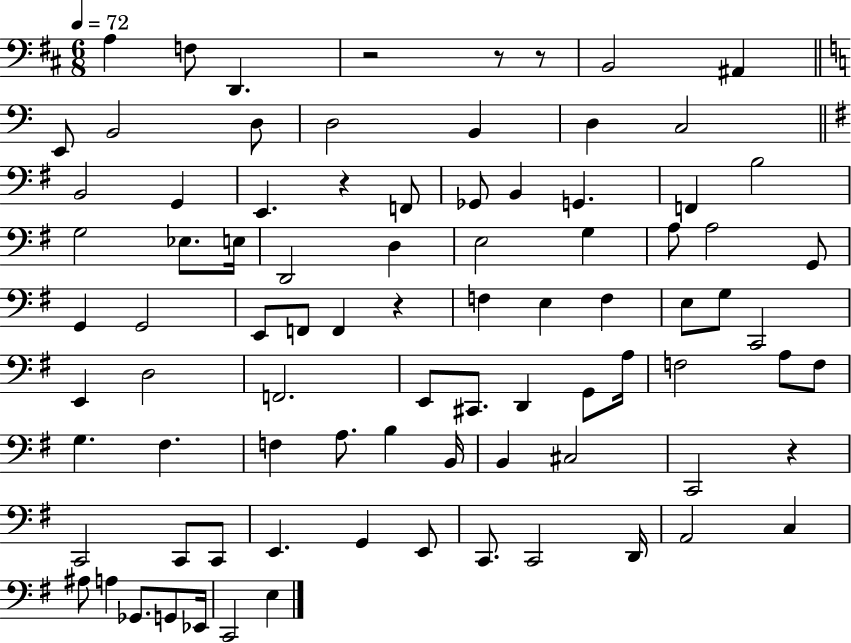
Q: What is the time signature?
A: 6/8